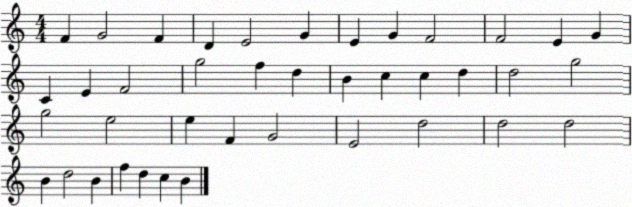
X:1
T:
M:4/4
L:1/8
K:C
F2 G4 F2 | D2 E4 G2 | E2 G2 F4 | F4 E2 G2 |
C2 E2 F4 | g4 f2 d2 | B2 c2 c2 d2 | d4 g4 |
g4 e4 | e2 F2 G4 | E4 d4 | d4 d4 |
B2 d4 B2 | f2 d2 c2 B2 |]